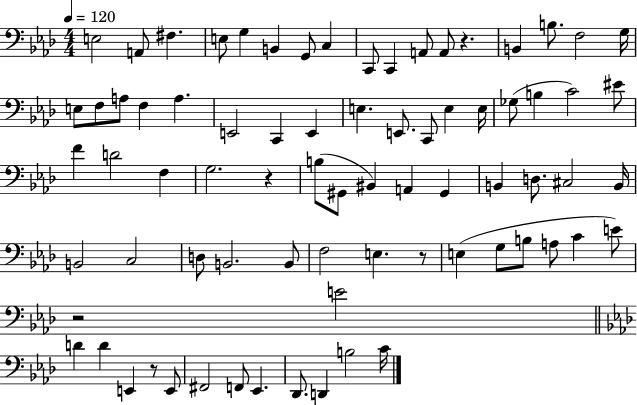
E3/h A2/e F#3/q. E3/e G3/q B2/q G2/e C3/q C2/e C2/q A2/e A2/e R/q. B2/q B3/e. F3/h G3/s E3/e F3/e A3/e F3/q A3/q. E2/h C2/q E2/q E3/q. E2/e. C2/e E3/q E3/s Gb3/e B3/q C4/h E#4/e F4/q D4/h F3/q G3/h. R/q B3/e G#2/e B#2/q A2/q G#2/q B2/q D3/e. C#3/h B2/s B2/h C3/h D3/e B2/h. B2/e F3/h E3/q. R/e E3/q G3/e B3/e A3/e C4/q E4/e R/h E4/h D4/q D4/q E2/q R/e E2/e F#2/h F2/e Eb2/q. Db2/e. D2/q B3/h C4/s